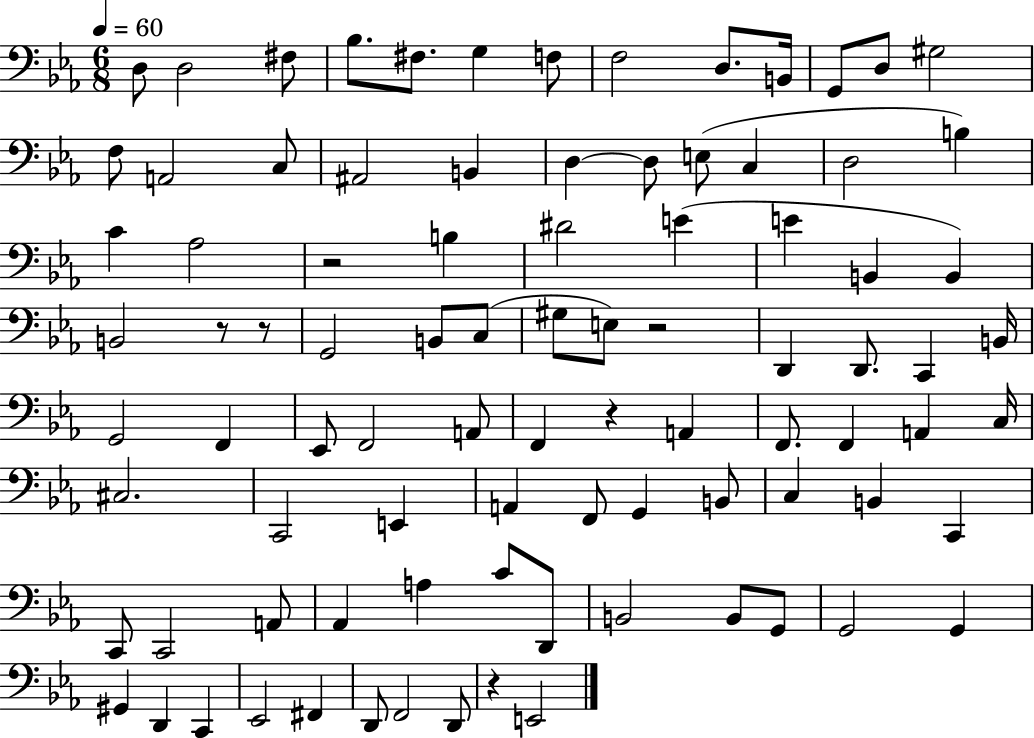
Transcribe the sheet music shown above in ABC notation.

X:1
T:
M:6/8
L:1/8
Q:1/4=60
K:Eb clef=bass
D, D,4 ^F, | B,3/2 ^F,3/2 G,2 =F, | F,4 D,3/2 =B,,/2 | G,, D, ^G,4 |
F, =A,,4 C, | ^A,,4 =B,,2 | D,2- D, (=E, C,2 | D,4 =B,2) |
C2 A,4 | z4 =B,2 | ^D4 (=E2 | =E2 =B,,2 =B,,2) |
=B,,4 z z | G,,4 =B,, (C, | ^G, =E,) z4 | D,,2 D,,3/2 C,,2 =B,,/2 |
G,,4 F,,2 | E,, F,,4 =A,, | F,,2 z2 =A,,2 | F,,3/2 F,,2 =A,,2 C,/2 |
^C,6 | C,,4 =E,,2 | =A,,2 F,, G,,2 =B,, | C,2 =B,,2 C,,2 |
C,, C,,4 =A,, | A,,2 =A,2 C D,, | =B,,4 =B,, G,, | G,,4 G,,2 |
^G,,2 D,,2 C,,2 | E,,4 ^F,,2 | D,, F,,4 D,, | z2 =E,,4 |]